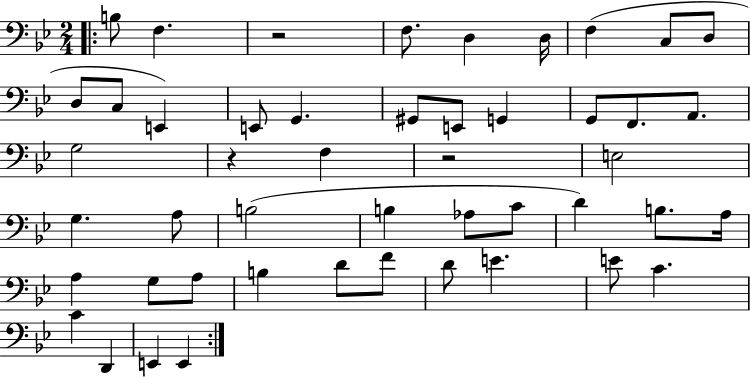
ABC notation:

X:1
T:
M:2/4
L:1/8
K:Bb clef=bass
|: =B, F,3 | z4 | F,3/2 D,2 D,/2 | (F,2 C, D, |
D, C, =E,,2) | =E,, G,,3 | ^G,, =E,, =G,,2 | G,, F,,3/2 A,,3/2 |
G,4 | z2 F,2 | z4 | =E,4 |
G,3 A, | (=B,4 | =B,2 _A, C | D2) =B,3/2 A,/2 |
A,2 G, A, | =B,2 D F | D =E3 | =E C3 |
C2 D,,2 | =E,,2 =E,,2 :|